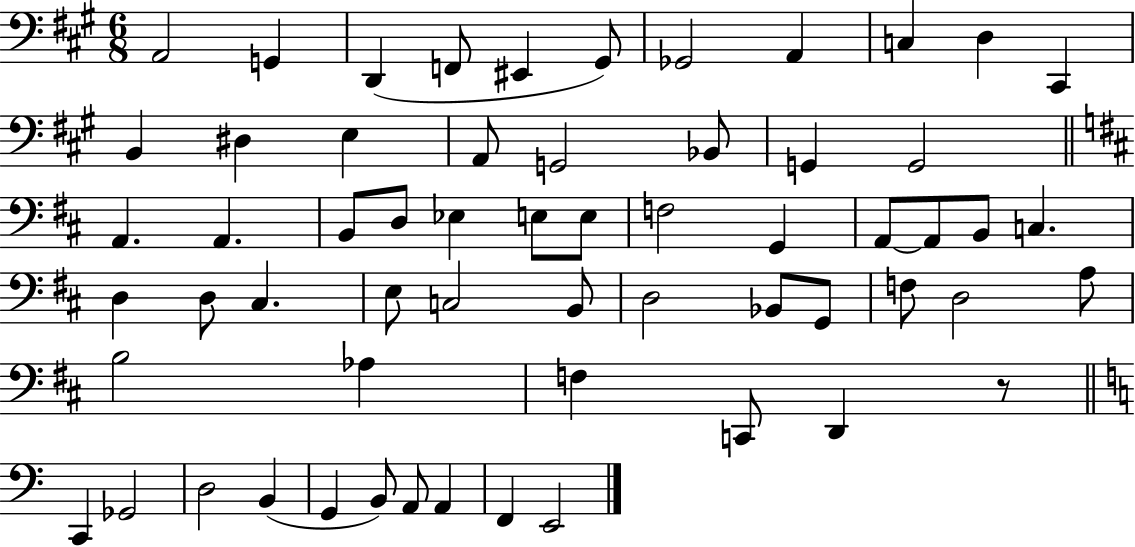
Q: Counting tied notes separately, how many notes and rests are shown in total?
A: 60